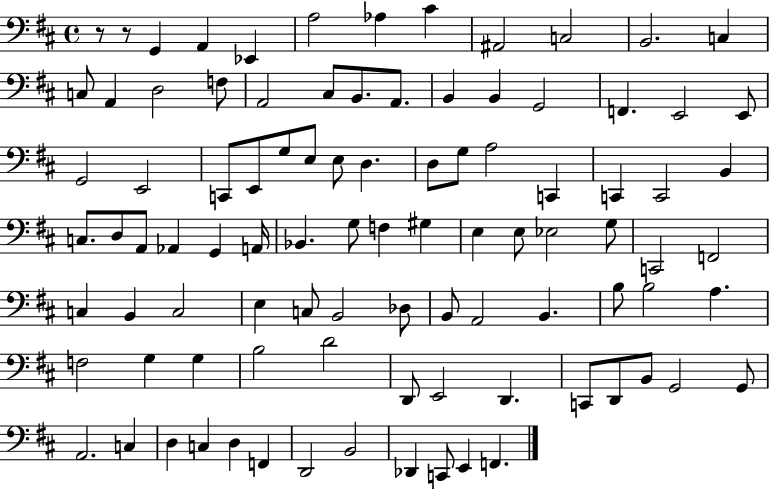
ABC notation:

X:1
T:
M:C
L:1/8
K:D clef=bass
z z G,,2 A,,2 _E,,2 | A,4 _A,2 C2 | ^A,,4 =C,4 | B,,6 =C,2 |
=C, A,,2 D,4 =F, | A,,4 C, B,,3/2 A,,3/2 | B,,2 B,,2 G,,4 | =F,,3 E,,4 E,, |
G,,4 E,,4 | =C,, E,, G, E, E, D,3 | D, G, A,4 =C,,2 | =C,,2 =C,,4 B,,2 |
=C,3/2 D, A,, _A,,2 G,,2 =A,,/2 | _B,,3 G, =F,2 ^G,2 | E,2 E, _E,4 G, | =C,,4 =F,,4 |
=C,2 B,,2 =C,4 | E,2 =C, B,,4 _D, | B,, A,,4 B,,3 | B, B,4 A,3 |
=F,4 G,2 G,2 | B,4 D4 | D,, E,,4 D,,3 | =C,, D,, B,, G,,4 G,, |
A,,6 =C,2 | D,2 =C,2 D,2 =F,,2 | D,,4 B,,4 | _D,,2 =C,, E,,2 =F,,3 |]